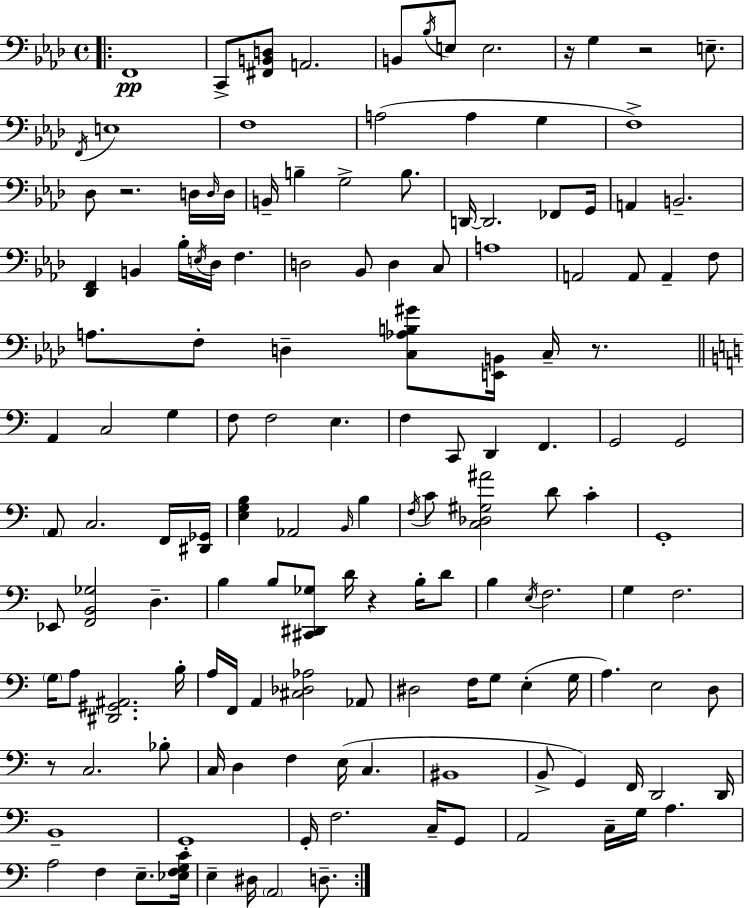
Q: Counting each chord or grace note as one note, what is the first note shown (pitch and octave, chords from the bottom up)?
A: F2